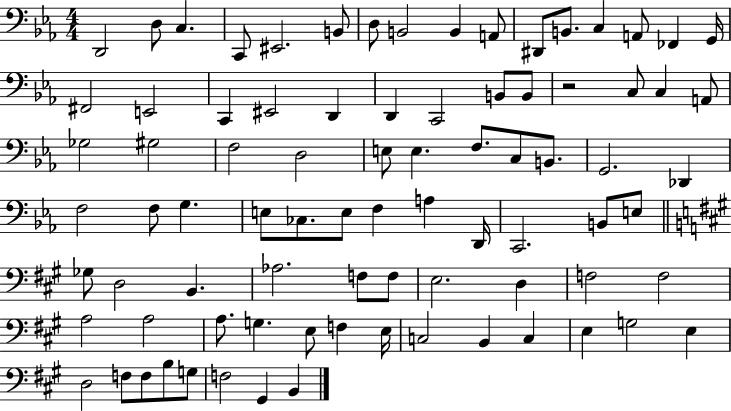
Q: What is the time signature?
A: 4/4